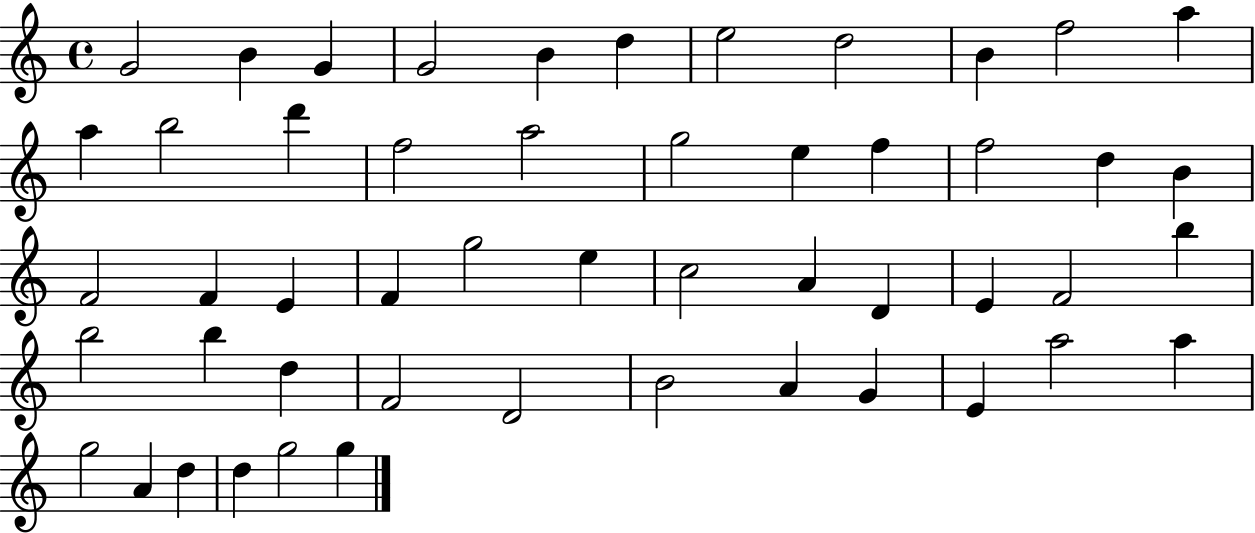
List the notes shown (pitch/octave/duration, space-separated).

G4/h B4/q G4/q G4/h B4/q D5/q E5/h D5/h B4/q F5/h A5/q A5/q B5/h D6/q F5/h A5/h G5/h E5/q F5/q F5/h D5/q B4/q F4/h F4/q E4/q F4/q G5/h E5/q C5/h A4/q D4/q E4/q F4/h B5/q B5/h B5/q D5/q F4/h D4/h B4/h A4/q G4/q E4/q A5/h A5/q G5/h A4/q D5/q D5/q G5/h G5/q